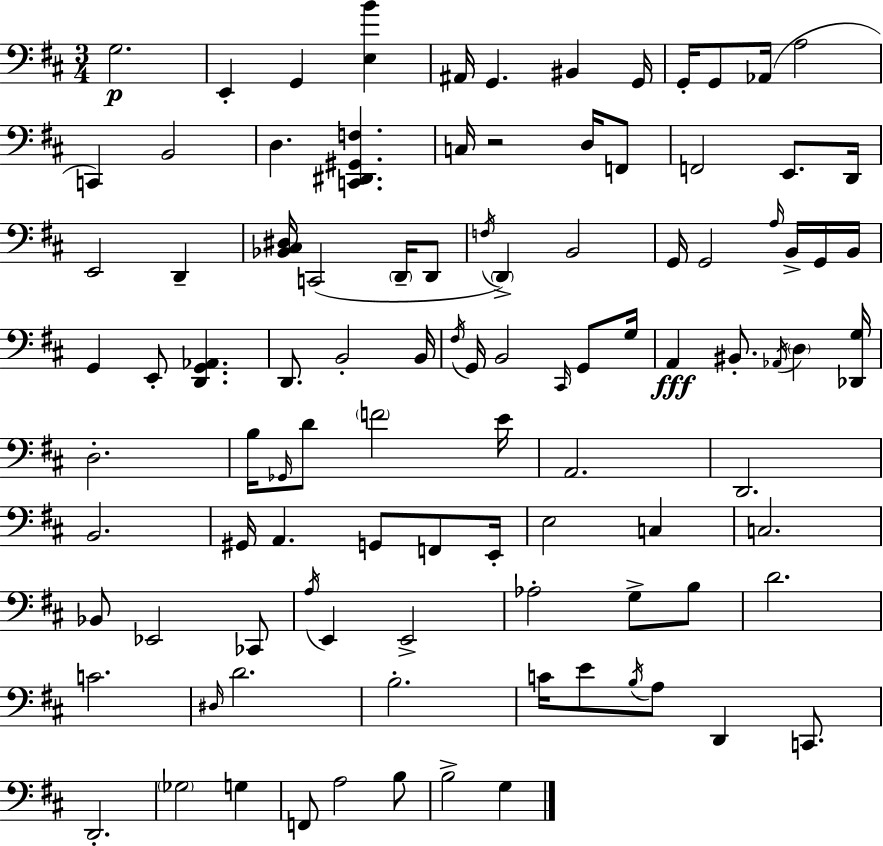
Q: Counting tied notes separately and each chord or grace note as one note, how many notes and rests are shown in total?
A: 100